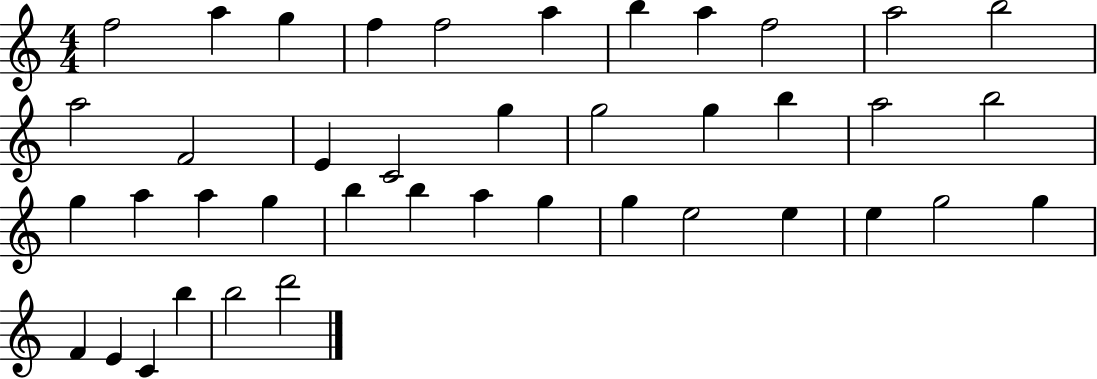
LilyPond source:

{
  \clef treble
  \numericTimeSignature
  \time 4/4
  \key c \major
  f''2 a''4 g''4 | f''4 f''2 a''4 | b''4 a''4 f''2 | a''2 b''2 | \break a''2 f'2 | e'4 c'2 g''4 | g''2 g''4 b''4 | a''2 b''2 | \break g''4 a''4 a''4 g''4 | b''4 b''4 a''4 g''4 | g''4 e''2 e''4 | e''4 g''2 g''4 | \break f'4 e'4 c'4 b''4 | b''2 d'''2 | \bar "|."
}